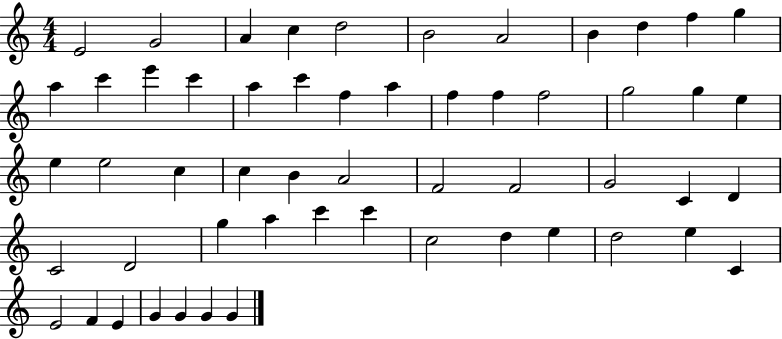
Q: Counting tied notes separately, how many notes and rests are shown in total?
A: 55